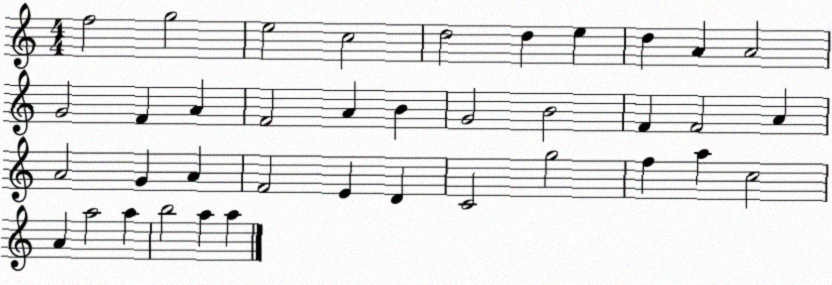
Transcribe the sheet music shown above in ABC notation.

X:1
T:
M:4/4
L:1/8
K:C
f4 g4 | e4 c4 | d4 d2 e2 | d2 A2 A4 |
G4 F2 A2 | F4 A2 B2 | G4 B4 | F2 F4 A2 |
A4 G2 A2 | F4 E2 D2 | C4 g4 | f2 a2 c4 |
A2 a4 a2 | b4 a2 a2 |]